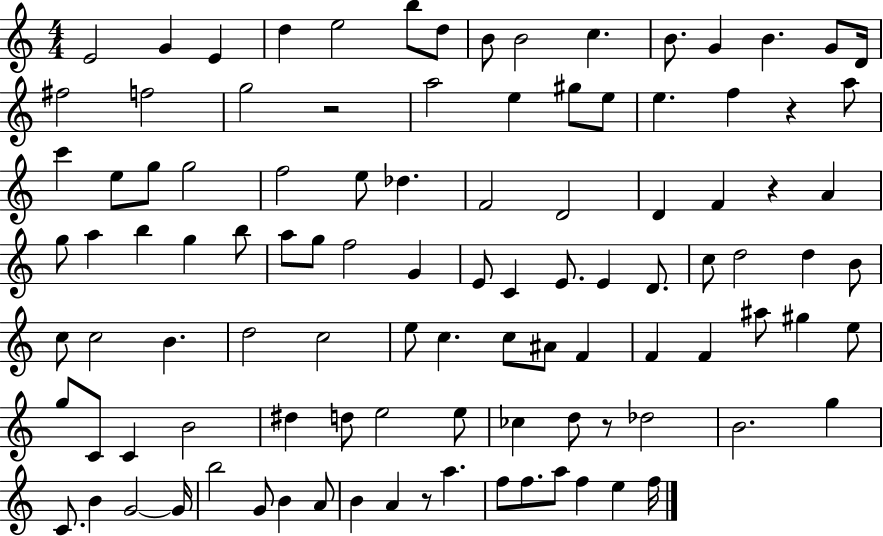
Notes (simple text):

E4/h G4/q E4/q D5/q E5/h B5/e D5/e B4/e B4/h C5/q. B4/e. G4/q B4/q. G4/e D4/s F#5/h F5/h G5/h R/h A5/h E5/q G#5/e E5/e E5/q. F5/q R/q A5/e C6/q E5/e G5/e G5/h F5/h E5/e Db5/q. F4/h D4/h D4/q F4/q R/q A4/q G5/e A5/q B5/q G5/q B5/e A5/e G5/e F5/h G4/q E4/e C4/q E4/e. E4/q D4/e. C5/e D5/h D5/q B4/e C5/e C5/h B4/q. D5/h C5/h E5/e C5/q. C5/e A#4/e F4/q F4/q F4/q A#5/e G#5/q E5/e G5/e C4/e C4/q B4/h D#5/q D5/e E5/h E5/e Cb5/q D5/e R/e Db5/h B4/h. G5/q C4/e. B4/q G4/h G4/s B5/h G4/e B4/q A4/e B4/q A4/q R/e A5/q. F5/e F5/e. A5/e F5/q E5/q F5/s